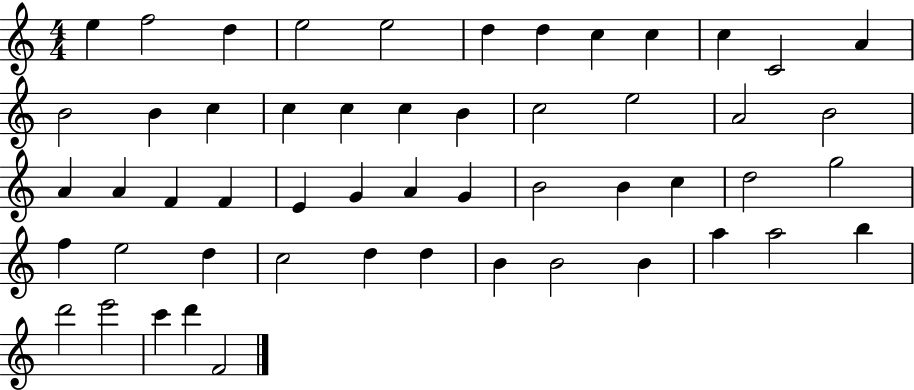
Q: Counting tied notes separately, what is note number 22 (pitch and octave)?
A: A4